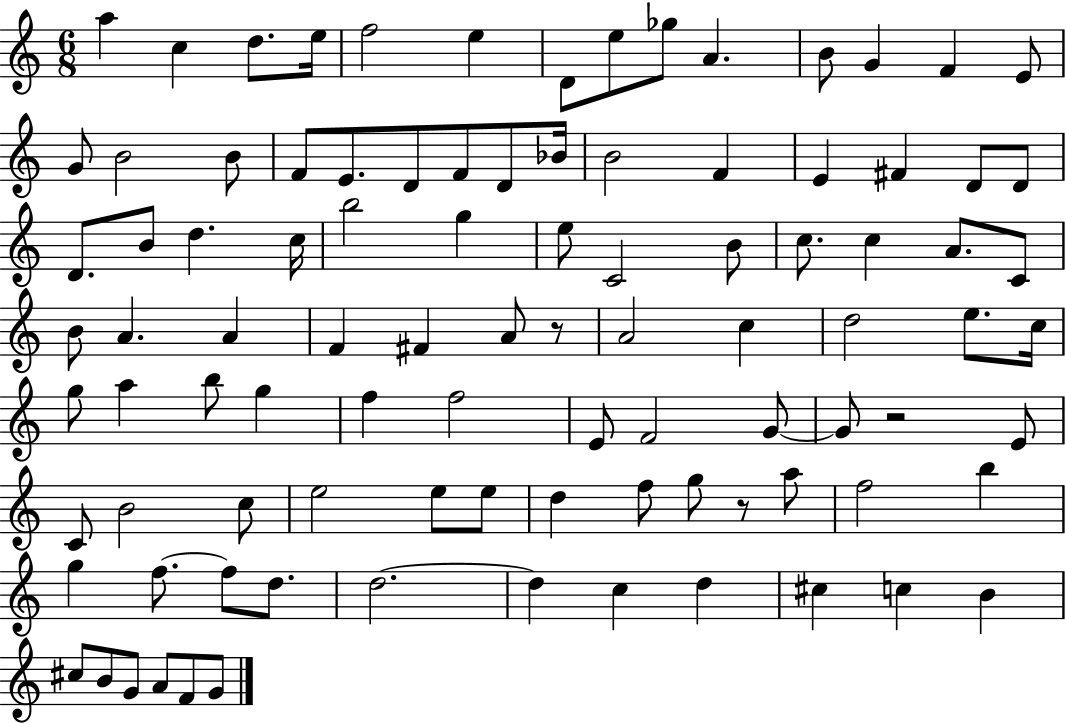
{
  \clef treble
  \numericTimeSignature
  \time 6/8
  \key c \major
  a''4 c''4 d''8. e''16 | f''2 e''4 | d'8 e''8 ges''8 a'4. | b'8 g'4 f'4 e'8 | \break g'8 b'2 b'8 | f'8 e'8. d'8 f'8 d'8 bes'16 | b'2 f'4 | e'4 fis'4 d'8 d'8 | \break d'8. b'8 d''4. c''16 | b''2 g''4 | e''8 c'2 b'8 | c''8. c''4 a'8. c'8 | \break b'8 a'4. a'4 | f'4 fis'4 a'8 r8 | a'2 c''4 | d''2 e''8. c''16 | \break g''8 a''4 b''8 g''4 | f''4 f''2 | e'8 f'2 g'8~ | g'8 r2 e'8 | \break c'8 b'2 c''8 | e''2 e''8 e''8 | d''4 f''8 g''8 r8 a''8 | f''2 b''4 | \break g''4 f''8.~ f''8 d''8. | d''2.~ | d''4 c''4 d''4 | cis''4 c''4 b'4 | \break cis''8 b'8 g'8 a'8 f'8 g'8 | \bar "|."
}